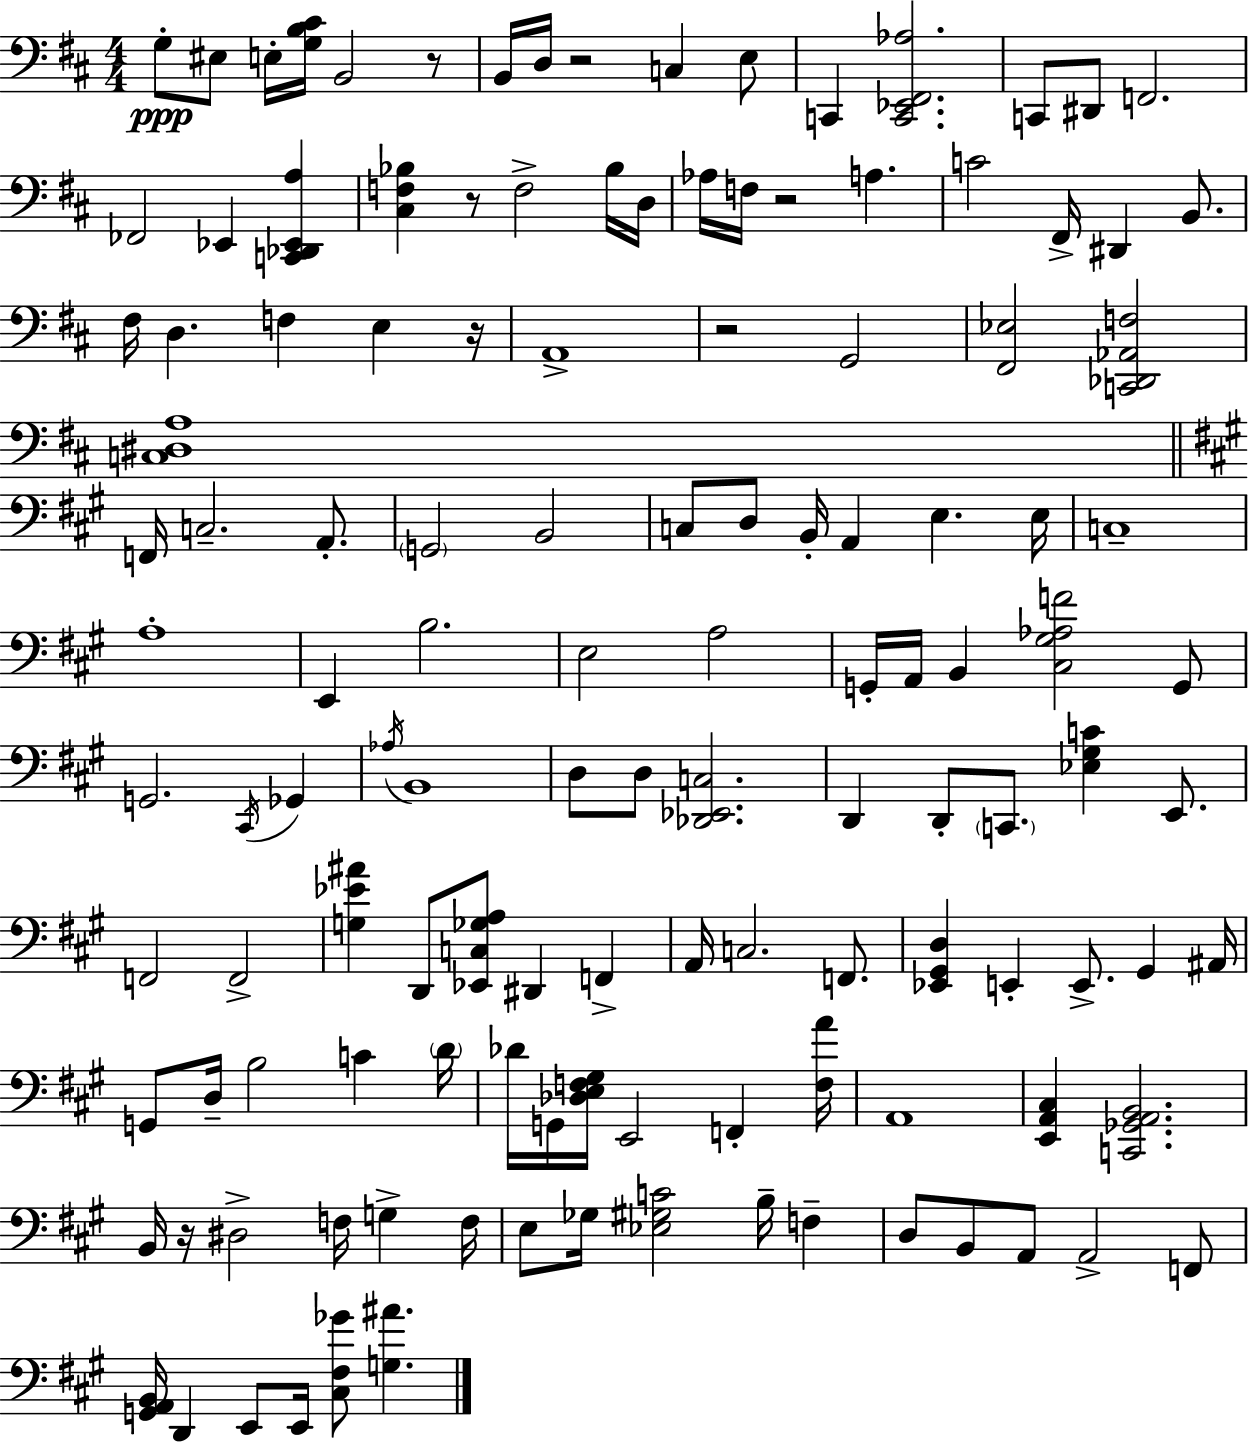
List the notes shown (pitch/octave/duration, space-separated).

G3/e E#3/e E3/s [G3,B3,C#4]/s B2/h R/e B2/s D3/s R/h C3/q E3/e C2/q [C2,Eb2,F#2,Ab3]/h. C2/e D#2/e F2/h. Fb2/h Eb2/q [C2,Db2,Eb2,A3]/q [C#3,F3,Bb3]/q R/e F3/h Bb3/s D3/s Ab3/s F3/s R/h A3/q. C4/h F#2/s D#2/q B2/e. F#3/s D3/q. F3/q E3/q R/s A2/w R/h G2/h [F#2,Eb3]/h [C2,Db2,Ab2,F3]/h [C3,D#3,A3]/w F2/s C3/h. A2/e. G2/h B2/h C3/e D3/e B2/s A2/q E3/q. E3/s C3/w A3/w E2/q B3/h. E3/h A3/h G2/s A2/s B2/q [C#3,G#3,Ab3,F4]/h G2/e G2/h. {C#2/s} Gb2/q {Ab3/s} B2/w D3/e D3/e [Db2,Eb2,C3]/h. D2/q D2/e C2/e. [Eb3,G#3,C4]/q E2/e. F2/h F2/h [G3,Eb4,A#4]/q D2/e [Eb2,C3,Gb3,A3]/e D#2/q F2/q A2/s C3/h. F2/e. [Eb2,G#2,D3]/q E2/q E2/e. G#2/q A#2/s G2/e D3/s B3/h C4/q D4/s Db4/s G2/s [Db3,E3,F3,G#3]/s E2/h F2/q [F3,A4]/s A2/w [E2,A2,C#3]/q [C2,Gb2,A2,B2]/h. B2/s R/s D#3/h F3/s G3/q F3/s E3/e Gb3/s [Eb3,G#3,C4]/h B3/s F3/q D3/e B2/e A2/e A2/h F2/e [G2,A2,B2]/s D2/q E2/e E2/s [C#3,F#3,Gb4]/e [G3,A#4]/q.